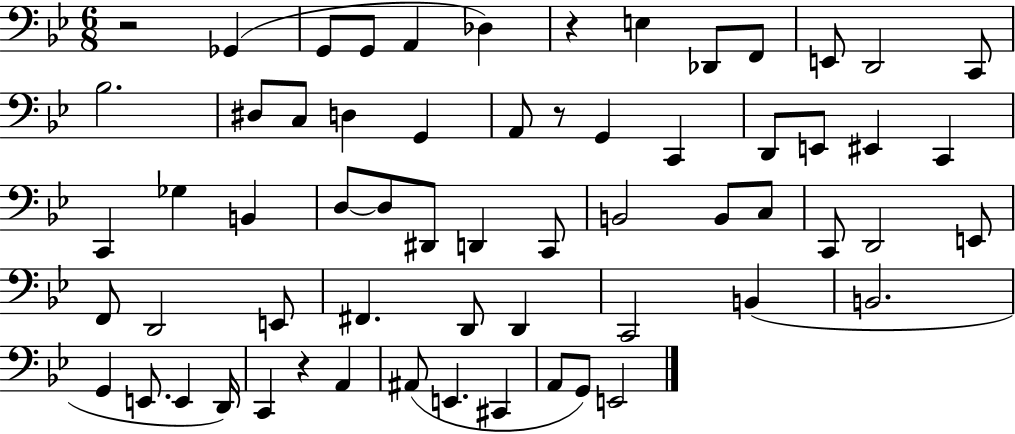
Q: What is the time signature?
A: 6/8